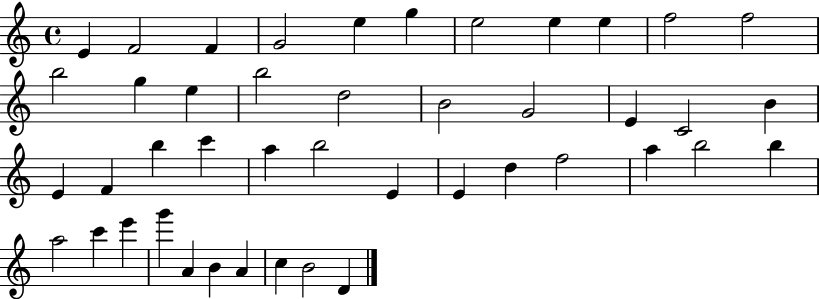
E4/q F4/h F4/q G4/h E5/q G5/q E5/h E5/q E5/q F5/h F5/h B5/h G5/q E5/q B5/h D5/h B4/h G4/h E4/q C4/h B4/q E4/q F4/q B5/q C6/q A5/q B5/h E4/q E4/q D5/q F5/h A5/q B5/h B5/q A5/h C6/q E6/q G6/q A4/q B4/q A4/q C5/q B4/h D4/q